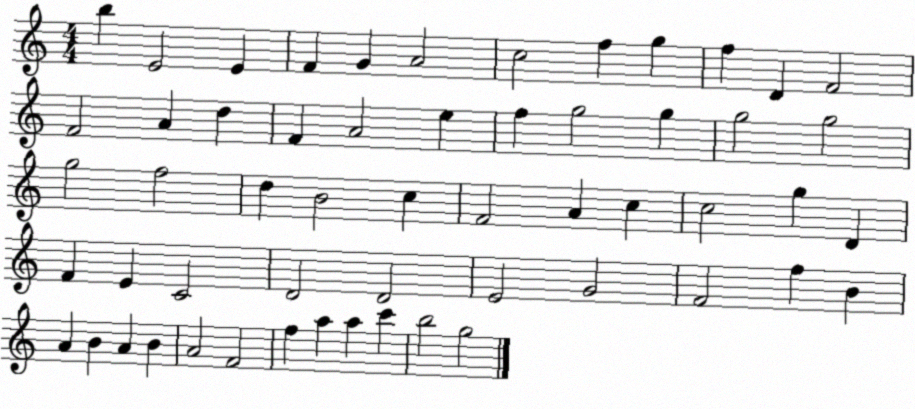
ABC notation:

X:1
T:
M:4/4
L:1/8
K:C
b2 E4 E2 | F2 G2 A4 | c4 f2 g2 | f2 D2 F4 |
F4 A2 d2 | F2 A4 e2 | f2 g4 g2 | g4 g4 |
g4 f4 | d2 B4 c2 | F4 A2 c2 | c4 g2 D2 |
F2 E2 C4 | D4 D4 | E4 G4 | F4 f2 B2 |
A2 B2 A2 B2 | A4 F4 | f2 a2 a2 c'2 | b4 g4 |]